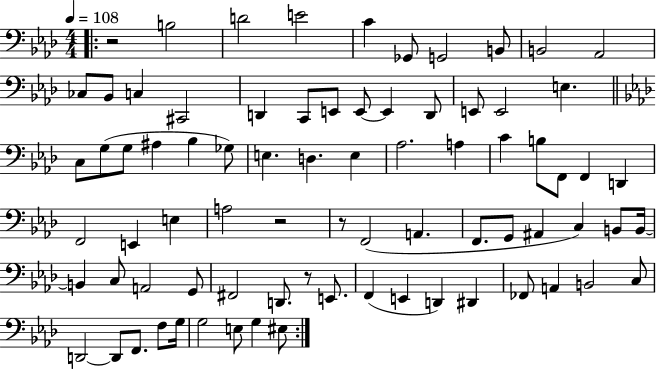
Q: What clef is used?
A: bass